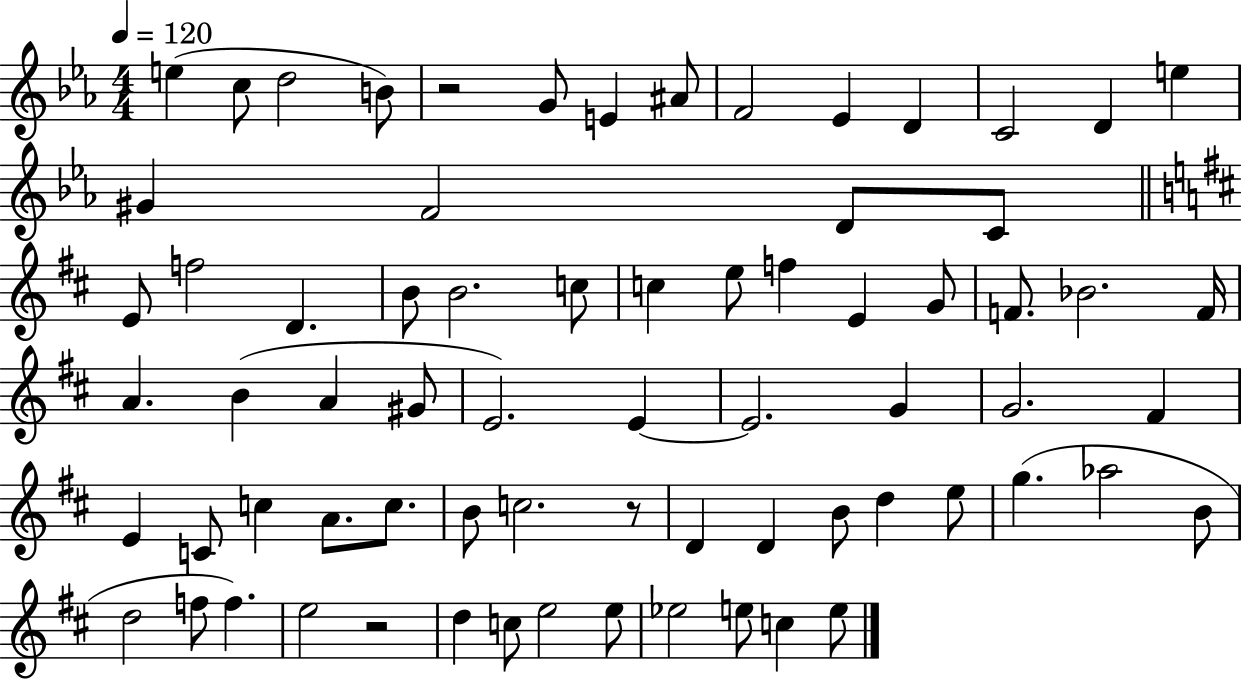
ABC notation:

X:1
T:
M:4/4
L:1/8
Q:1/4=120
K:Eb
(=e2 c d4 =B) | z4 G =E2 ^A | F4 E2 D2 | C4 D2 =e2 |
^G2 F4 D C ||
K:Bm
E =f4 D3 | B B6 =c | =c2 e =f2 E2 G | =F3/2 _B6 =F/2 |
A3 (B2 A2 ^G | E6) E2- | E6 G2 | G6 F2 |
E2 =C =c2 A3/2 =c3/2 | B =c6 z | D2 D2 B d2 e | (g3 _a4 B |
d4 =f =f3) | e4 z4 | d2 =c e4 e | _e4 =e =c2 =e |]